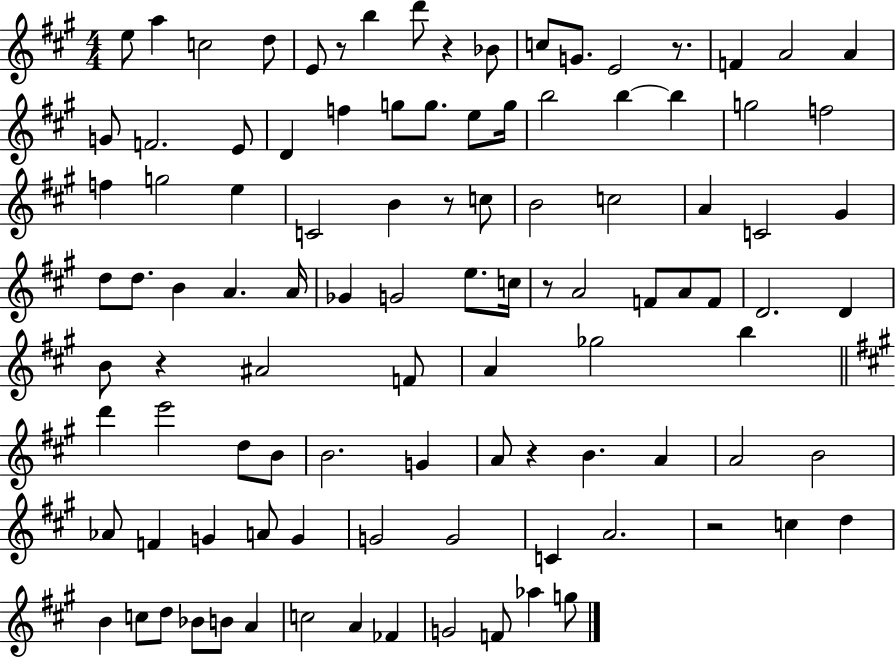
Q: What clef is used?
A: treble